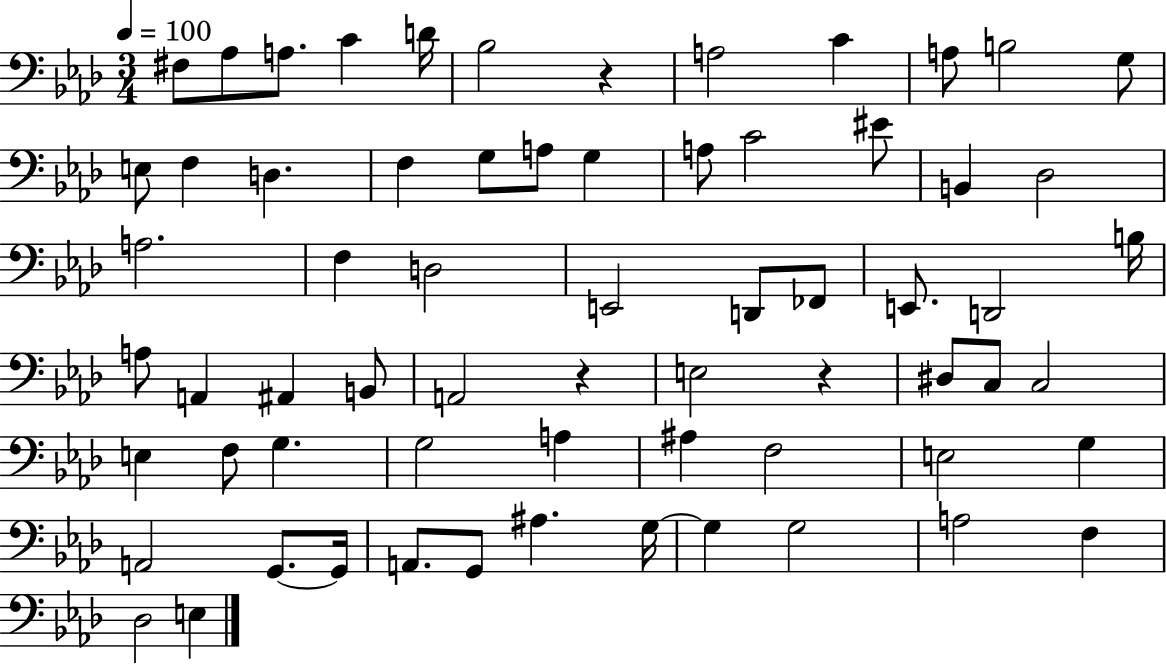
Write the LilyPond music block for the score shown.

{
  \clef bass
  \numericTimeSignature
  \time 3/4
  \key aes \major
  \tempo 4 = 100
  fis8 aes8 a8. c'4 d'16 | bes2 r4 | a2 c'4 | a8 b2 g8 | \break e8 f4 d4. | f4 g8 a8 g4 | a8 c'2 eis'8 | b,4 des2 | \break a2. | f4 d2 | e,2 d,8 fes,8 | e,8. d,2 b16 | \break a8 a,4 ais,4 b,8 | a,2 r4 | e2 r4 | dis8 c8 c2 | \break e4 f8 g4. | g2 a4 | ais4 f2 | e2 g4 | \break a,2 g,8.~ g,16 | a,8. g,8 ais4. g16~ | g4 g2 | a2 f4 | \break des2 e4 | \bar "|."
}